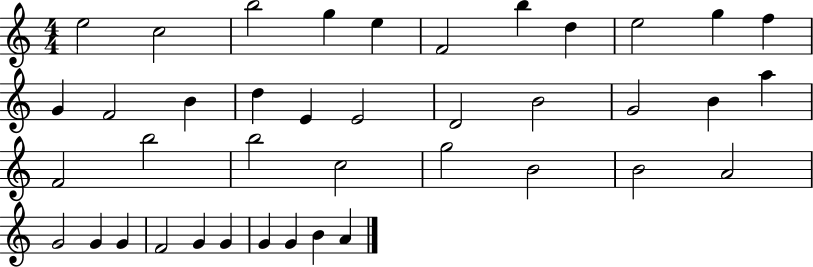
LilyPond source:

{
  \clef treble
  \numericTimeSignature
  \time 4/4
  \key c \major
  e''2 c''2 | b''2 g''4 e''4 | f'2 b''4 d''4 | e''2 g''4 f''4 | \break g'4 f'2 b'4 | d''4 e'4 e'2 | d'2 b'2 | g'2 b'4 a''4 | \break f'2 b''2 | b''2 c''2 | g''2 b'2 | b'2 a'2 | \break g'2 g'4 g'4 | f'2 g'4 g'4 | g'4 g'4 b'4 a'4 | \bar "|."
}